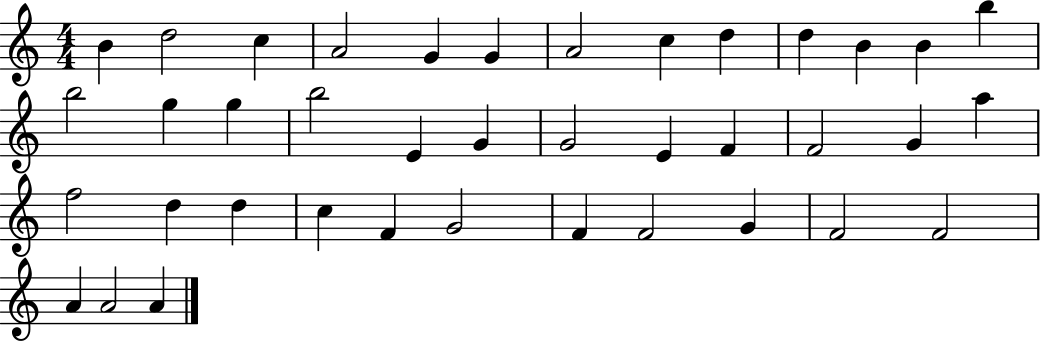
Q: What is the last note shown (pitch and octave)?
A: A4